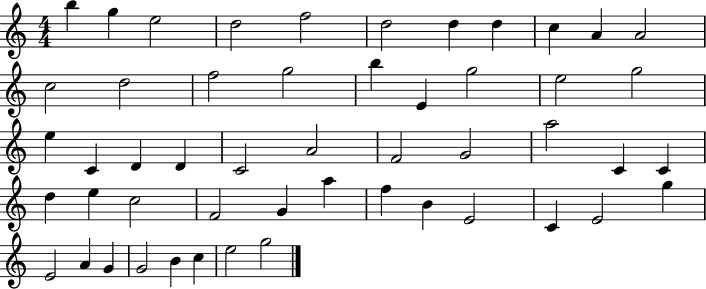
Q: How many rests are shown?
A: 0